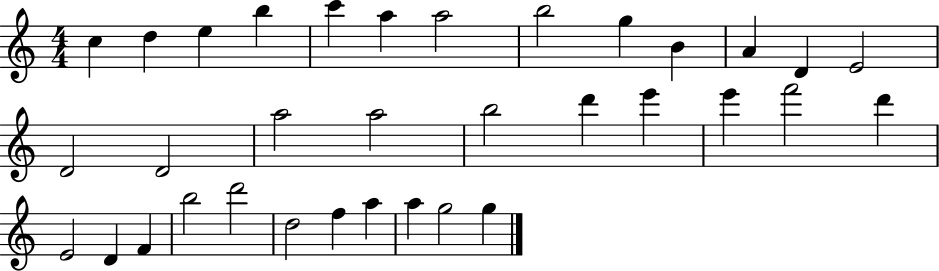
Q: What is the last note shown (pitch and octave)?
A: G5